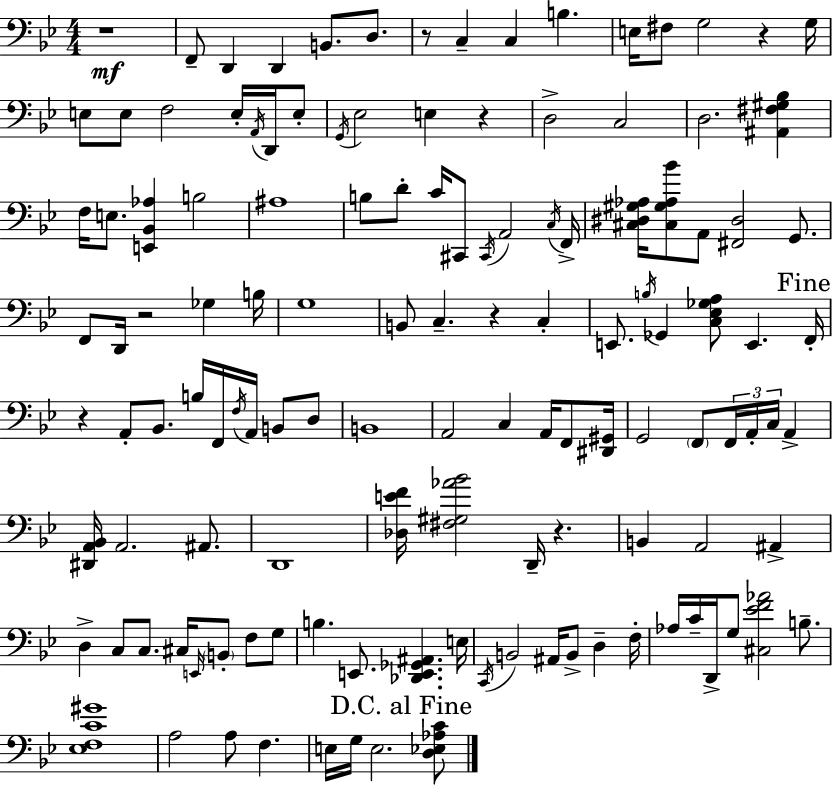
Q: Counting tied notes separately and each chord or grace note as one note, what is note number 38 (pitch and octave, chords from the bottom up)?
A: C3